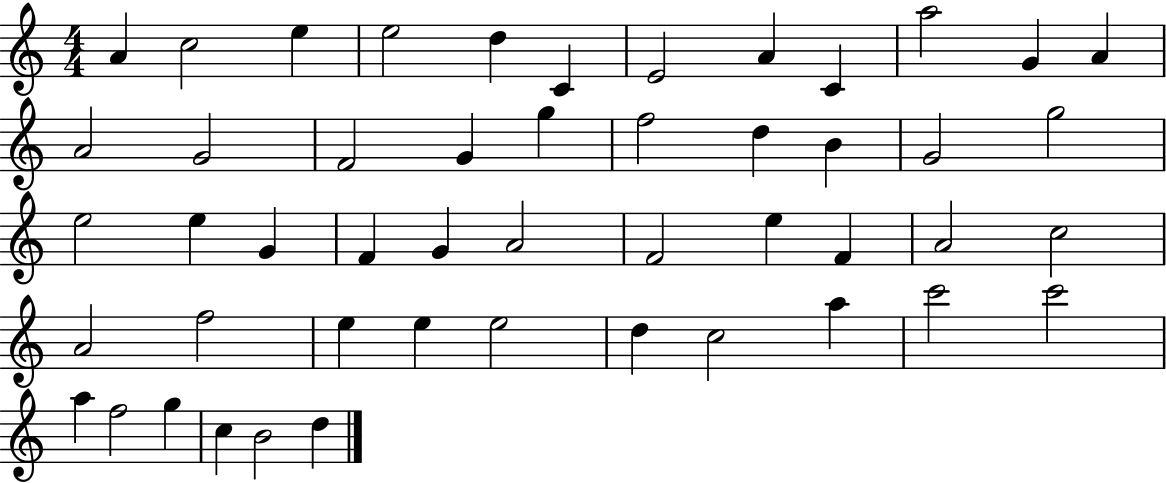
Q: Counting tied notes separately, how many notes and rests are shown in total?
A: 49